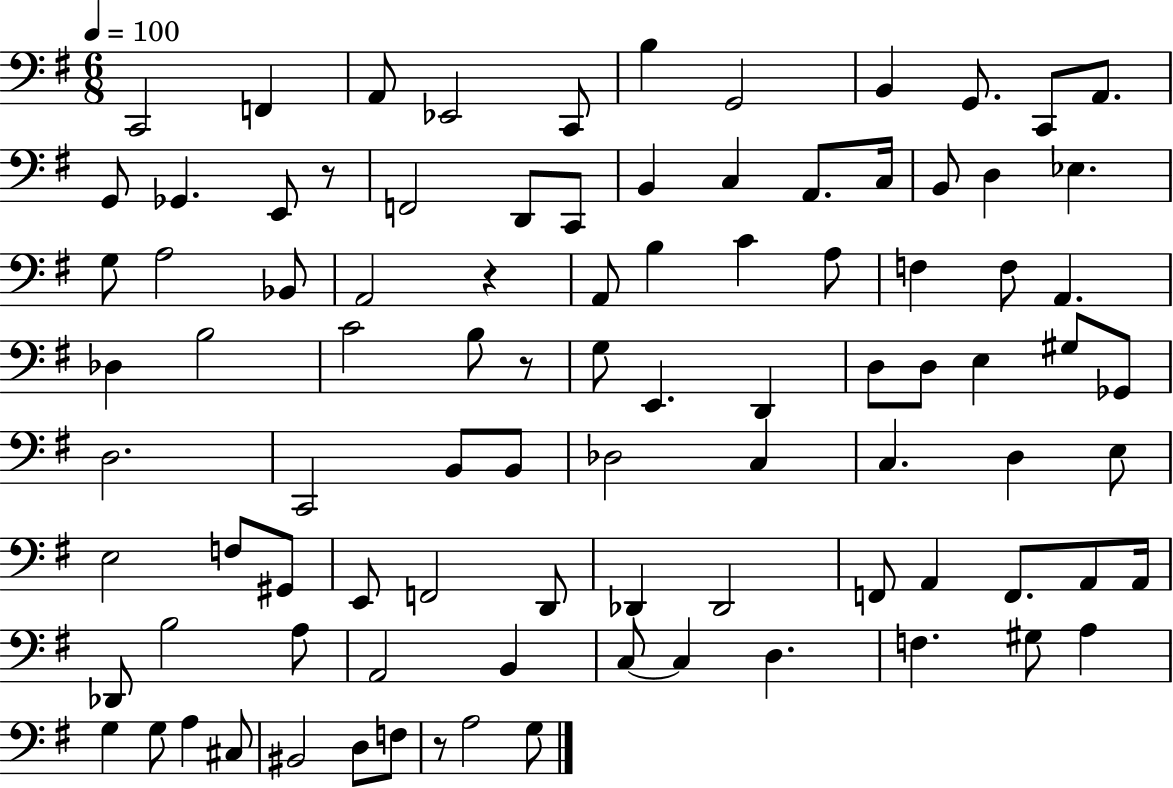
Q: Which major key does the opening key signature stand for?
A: G major